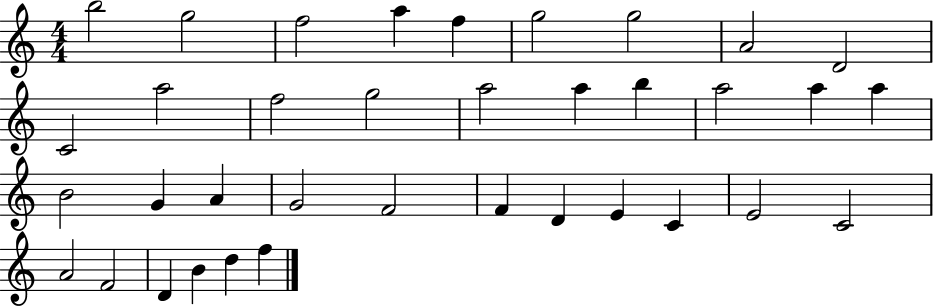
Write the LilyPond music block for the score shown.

{
  \clef treble
  \numericTimeSignature
  \time 4/4
  \key c \major
  b''2 g''2 | f''2 a''4 f''4 | g''2 g''2 | a'2 d'2 | \break c'2 a''2 | f''2 g''2 | a''2 a''4 b''4 | a''2 a''4 a''4 | \break b'2 g'4 a'4 | g'2 f'2 | f'4 d'4 e'4 c'4 | e'2 c'2 | \break a'2 f'2 | d'4 b'4 d''4 f''4 | \bar "|."
}